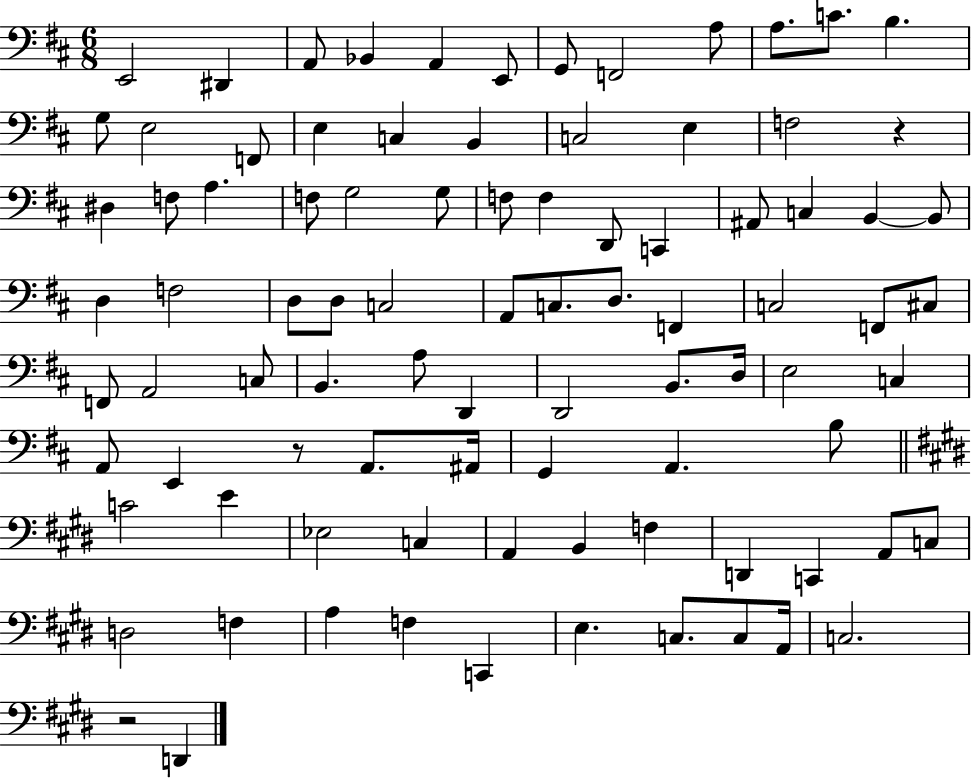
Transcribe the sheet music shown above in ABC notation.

X:1
T:
M:6/8
L:1/8
K:D clef=bass
E,,4 ^D,,2 | A,, _B,,2 A,,2 E,, | G,, =F,,4 A, | A,3/2 =C3/2 B,3 |
G, E,4 =F,, | E,2 =C,2 B,,2 | =C,4 E,2 | =F,4 z2 |
^D,2 =F, A,3 | =F, G,4 G, | =F, =F,2 D,, =C,,2 | ^A,, =C,2 B,,2- B,, |
D,2 =F,4 | D, D, =C,4 | A,, =C,3/2 D,3/2 =F,,2 | =C,4 =F,, ^C, |
=F,, A,,4 =C, | B,,3 A, D,,2 | D,,4 B,,3/2 D,/2 | E,4 =C,2 |
A,, E,,2 z A,,3/2 ^A,,/2 | G,,2 A,,3 B, ||
K:E clef=bass
=C4 E2 | _E,4 =C,2 | A,,2 B,,2 =F,2 | =D,,2 =C,,2 A,, =C, |
=D,4 =F,2 | A,2 =F,2 =C,,2 | E,3 =C,3/2 =C, A,,/2 | =C,6 |
z4 =D,,2 |]